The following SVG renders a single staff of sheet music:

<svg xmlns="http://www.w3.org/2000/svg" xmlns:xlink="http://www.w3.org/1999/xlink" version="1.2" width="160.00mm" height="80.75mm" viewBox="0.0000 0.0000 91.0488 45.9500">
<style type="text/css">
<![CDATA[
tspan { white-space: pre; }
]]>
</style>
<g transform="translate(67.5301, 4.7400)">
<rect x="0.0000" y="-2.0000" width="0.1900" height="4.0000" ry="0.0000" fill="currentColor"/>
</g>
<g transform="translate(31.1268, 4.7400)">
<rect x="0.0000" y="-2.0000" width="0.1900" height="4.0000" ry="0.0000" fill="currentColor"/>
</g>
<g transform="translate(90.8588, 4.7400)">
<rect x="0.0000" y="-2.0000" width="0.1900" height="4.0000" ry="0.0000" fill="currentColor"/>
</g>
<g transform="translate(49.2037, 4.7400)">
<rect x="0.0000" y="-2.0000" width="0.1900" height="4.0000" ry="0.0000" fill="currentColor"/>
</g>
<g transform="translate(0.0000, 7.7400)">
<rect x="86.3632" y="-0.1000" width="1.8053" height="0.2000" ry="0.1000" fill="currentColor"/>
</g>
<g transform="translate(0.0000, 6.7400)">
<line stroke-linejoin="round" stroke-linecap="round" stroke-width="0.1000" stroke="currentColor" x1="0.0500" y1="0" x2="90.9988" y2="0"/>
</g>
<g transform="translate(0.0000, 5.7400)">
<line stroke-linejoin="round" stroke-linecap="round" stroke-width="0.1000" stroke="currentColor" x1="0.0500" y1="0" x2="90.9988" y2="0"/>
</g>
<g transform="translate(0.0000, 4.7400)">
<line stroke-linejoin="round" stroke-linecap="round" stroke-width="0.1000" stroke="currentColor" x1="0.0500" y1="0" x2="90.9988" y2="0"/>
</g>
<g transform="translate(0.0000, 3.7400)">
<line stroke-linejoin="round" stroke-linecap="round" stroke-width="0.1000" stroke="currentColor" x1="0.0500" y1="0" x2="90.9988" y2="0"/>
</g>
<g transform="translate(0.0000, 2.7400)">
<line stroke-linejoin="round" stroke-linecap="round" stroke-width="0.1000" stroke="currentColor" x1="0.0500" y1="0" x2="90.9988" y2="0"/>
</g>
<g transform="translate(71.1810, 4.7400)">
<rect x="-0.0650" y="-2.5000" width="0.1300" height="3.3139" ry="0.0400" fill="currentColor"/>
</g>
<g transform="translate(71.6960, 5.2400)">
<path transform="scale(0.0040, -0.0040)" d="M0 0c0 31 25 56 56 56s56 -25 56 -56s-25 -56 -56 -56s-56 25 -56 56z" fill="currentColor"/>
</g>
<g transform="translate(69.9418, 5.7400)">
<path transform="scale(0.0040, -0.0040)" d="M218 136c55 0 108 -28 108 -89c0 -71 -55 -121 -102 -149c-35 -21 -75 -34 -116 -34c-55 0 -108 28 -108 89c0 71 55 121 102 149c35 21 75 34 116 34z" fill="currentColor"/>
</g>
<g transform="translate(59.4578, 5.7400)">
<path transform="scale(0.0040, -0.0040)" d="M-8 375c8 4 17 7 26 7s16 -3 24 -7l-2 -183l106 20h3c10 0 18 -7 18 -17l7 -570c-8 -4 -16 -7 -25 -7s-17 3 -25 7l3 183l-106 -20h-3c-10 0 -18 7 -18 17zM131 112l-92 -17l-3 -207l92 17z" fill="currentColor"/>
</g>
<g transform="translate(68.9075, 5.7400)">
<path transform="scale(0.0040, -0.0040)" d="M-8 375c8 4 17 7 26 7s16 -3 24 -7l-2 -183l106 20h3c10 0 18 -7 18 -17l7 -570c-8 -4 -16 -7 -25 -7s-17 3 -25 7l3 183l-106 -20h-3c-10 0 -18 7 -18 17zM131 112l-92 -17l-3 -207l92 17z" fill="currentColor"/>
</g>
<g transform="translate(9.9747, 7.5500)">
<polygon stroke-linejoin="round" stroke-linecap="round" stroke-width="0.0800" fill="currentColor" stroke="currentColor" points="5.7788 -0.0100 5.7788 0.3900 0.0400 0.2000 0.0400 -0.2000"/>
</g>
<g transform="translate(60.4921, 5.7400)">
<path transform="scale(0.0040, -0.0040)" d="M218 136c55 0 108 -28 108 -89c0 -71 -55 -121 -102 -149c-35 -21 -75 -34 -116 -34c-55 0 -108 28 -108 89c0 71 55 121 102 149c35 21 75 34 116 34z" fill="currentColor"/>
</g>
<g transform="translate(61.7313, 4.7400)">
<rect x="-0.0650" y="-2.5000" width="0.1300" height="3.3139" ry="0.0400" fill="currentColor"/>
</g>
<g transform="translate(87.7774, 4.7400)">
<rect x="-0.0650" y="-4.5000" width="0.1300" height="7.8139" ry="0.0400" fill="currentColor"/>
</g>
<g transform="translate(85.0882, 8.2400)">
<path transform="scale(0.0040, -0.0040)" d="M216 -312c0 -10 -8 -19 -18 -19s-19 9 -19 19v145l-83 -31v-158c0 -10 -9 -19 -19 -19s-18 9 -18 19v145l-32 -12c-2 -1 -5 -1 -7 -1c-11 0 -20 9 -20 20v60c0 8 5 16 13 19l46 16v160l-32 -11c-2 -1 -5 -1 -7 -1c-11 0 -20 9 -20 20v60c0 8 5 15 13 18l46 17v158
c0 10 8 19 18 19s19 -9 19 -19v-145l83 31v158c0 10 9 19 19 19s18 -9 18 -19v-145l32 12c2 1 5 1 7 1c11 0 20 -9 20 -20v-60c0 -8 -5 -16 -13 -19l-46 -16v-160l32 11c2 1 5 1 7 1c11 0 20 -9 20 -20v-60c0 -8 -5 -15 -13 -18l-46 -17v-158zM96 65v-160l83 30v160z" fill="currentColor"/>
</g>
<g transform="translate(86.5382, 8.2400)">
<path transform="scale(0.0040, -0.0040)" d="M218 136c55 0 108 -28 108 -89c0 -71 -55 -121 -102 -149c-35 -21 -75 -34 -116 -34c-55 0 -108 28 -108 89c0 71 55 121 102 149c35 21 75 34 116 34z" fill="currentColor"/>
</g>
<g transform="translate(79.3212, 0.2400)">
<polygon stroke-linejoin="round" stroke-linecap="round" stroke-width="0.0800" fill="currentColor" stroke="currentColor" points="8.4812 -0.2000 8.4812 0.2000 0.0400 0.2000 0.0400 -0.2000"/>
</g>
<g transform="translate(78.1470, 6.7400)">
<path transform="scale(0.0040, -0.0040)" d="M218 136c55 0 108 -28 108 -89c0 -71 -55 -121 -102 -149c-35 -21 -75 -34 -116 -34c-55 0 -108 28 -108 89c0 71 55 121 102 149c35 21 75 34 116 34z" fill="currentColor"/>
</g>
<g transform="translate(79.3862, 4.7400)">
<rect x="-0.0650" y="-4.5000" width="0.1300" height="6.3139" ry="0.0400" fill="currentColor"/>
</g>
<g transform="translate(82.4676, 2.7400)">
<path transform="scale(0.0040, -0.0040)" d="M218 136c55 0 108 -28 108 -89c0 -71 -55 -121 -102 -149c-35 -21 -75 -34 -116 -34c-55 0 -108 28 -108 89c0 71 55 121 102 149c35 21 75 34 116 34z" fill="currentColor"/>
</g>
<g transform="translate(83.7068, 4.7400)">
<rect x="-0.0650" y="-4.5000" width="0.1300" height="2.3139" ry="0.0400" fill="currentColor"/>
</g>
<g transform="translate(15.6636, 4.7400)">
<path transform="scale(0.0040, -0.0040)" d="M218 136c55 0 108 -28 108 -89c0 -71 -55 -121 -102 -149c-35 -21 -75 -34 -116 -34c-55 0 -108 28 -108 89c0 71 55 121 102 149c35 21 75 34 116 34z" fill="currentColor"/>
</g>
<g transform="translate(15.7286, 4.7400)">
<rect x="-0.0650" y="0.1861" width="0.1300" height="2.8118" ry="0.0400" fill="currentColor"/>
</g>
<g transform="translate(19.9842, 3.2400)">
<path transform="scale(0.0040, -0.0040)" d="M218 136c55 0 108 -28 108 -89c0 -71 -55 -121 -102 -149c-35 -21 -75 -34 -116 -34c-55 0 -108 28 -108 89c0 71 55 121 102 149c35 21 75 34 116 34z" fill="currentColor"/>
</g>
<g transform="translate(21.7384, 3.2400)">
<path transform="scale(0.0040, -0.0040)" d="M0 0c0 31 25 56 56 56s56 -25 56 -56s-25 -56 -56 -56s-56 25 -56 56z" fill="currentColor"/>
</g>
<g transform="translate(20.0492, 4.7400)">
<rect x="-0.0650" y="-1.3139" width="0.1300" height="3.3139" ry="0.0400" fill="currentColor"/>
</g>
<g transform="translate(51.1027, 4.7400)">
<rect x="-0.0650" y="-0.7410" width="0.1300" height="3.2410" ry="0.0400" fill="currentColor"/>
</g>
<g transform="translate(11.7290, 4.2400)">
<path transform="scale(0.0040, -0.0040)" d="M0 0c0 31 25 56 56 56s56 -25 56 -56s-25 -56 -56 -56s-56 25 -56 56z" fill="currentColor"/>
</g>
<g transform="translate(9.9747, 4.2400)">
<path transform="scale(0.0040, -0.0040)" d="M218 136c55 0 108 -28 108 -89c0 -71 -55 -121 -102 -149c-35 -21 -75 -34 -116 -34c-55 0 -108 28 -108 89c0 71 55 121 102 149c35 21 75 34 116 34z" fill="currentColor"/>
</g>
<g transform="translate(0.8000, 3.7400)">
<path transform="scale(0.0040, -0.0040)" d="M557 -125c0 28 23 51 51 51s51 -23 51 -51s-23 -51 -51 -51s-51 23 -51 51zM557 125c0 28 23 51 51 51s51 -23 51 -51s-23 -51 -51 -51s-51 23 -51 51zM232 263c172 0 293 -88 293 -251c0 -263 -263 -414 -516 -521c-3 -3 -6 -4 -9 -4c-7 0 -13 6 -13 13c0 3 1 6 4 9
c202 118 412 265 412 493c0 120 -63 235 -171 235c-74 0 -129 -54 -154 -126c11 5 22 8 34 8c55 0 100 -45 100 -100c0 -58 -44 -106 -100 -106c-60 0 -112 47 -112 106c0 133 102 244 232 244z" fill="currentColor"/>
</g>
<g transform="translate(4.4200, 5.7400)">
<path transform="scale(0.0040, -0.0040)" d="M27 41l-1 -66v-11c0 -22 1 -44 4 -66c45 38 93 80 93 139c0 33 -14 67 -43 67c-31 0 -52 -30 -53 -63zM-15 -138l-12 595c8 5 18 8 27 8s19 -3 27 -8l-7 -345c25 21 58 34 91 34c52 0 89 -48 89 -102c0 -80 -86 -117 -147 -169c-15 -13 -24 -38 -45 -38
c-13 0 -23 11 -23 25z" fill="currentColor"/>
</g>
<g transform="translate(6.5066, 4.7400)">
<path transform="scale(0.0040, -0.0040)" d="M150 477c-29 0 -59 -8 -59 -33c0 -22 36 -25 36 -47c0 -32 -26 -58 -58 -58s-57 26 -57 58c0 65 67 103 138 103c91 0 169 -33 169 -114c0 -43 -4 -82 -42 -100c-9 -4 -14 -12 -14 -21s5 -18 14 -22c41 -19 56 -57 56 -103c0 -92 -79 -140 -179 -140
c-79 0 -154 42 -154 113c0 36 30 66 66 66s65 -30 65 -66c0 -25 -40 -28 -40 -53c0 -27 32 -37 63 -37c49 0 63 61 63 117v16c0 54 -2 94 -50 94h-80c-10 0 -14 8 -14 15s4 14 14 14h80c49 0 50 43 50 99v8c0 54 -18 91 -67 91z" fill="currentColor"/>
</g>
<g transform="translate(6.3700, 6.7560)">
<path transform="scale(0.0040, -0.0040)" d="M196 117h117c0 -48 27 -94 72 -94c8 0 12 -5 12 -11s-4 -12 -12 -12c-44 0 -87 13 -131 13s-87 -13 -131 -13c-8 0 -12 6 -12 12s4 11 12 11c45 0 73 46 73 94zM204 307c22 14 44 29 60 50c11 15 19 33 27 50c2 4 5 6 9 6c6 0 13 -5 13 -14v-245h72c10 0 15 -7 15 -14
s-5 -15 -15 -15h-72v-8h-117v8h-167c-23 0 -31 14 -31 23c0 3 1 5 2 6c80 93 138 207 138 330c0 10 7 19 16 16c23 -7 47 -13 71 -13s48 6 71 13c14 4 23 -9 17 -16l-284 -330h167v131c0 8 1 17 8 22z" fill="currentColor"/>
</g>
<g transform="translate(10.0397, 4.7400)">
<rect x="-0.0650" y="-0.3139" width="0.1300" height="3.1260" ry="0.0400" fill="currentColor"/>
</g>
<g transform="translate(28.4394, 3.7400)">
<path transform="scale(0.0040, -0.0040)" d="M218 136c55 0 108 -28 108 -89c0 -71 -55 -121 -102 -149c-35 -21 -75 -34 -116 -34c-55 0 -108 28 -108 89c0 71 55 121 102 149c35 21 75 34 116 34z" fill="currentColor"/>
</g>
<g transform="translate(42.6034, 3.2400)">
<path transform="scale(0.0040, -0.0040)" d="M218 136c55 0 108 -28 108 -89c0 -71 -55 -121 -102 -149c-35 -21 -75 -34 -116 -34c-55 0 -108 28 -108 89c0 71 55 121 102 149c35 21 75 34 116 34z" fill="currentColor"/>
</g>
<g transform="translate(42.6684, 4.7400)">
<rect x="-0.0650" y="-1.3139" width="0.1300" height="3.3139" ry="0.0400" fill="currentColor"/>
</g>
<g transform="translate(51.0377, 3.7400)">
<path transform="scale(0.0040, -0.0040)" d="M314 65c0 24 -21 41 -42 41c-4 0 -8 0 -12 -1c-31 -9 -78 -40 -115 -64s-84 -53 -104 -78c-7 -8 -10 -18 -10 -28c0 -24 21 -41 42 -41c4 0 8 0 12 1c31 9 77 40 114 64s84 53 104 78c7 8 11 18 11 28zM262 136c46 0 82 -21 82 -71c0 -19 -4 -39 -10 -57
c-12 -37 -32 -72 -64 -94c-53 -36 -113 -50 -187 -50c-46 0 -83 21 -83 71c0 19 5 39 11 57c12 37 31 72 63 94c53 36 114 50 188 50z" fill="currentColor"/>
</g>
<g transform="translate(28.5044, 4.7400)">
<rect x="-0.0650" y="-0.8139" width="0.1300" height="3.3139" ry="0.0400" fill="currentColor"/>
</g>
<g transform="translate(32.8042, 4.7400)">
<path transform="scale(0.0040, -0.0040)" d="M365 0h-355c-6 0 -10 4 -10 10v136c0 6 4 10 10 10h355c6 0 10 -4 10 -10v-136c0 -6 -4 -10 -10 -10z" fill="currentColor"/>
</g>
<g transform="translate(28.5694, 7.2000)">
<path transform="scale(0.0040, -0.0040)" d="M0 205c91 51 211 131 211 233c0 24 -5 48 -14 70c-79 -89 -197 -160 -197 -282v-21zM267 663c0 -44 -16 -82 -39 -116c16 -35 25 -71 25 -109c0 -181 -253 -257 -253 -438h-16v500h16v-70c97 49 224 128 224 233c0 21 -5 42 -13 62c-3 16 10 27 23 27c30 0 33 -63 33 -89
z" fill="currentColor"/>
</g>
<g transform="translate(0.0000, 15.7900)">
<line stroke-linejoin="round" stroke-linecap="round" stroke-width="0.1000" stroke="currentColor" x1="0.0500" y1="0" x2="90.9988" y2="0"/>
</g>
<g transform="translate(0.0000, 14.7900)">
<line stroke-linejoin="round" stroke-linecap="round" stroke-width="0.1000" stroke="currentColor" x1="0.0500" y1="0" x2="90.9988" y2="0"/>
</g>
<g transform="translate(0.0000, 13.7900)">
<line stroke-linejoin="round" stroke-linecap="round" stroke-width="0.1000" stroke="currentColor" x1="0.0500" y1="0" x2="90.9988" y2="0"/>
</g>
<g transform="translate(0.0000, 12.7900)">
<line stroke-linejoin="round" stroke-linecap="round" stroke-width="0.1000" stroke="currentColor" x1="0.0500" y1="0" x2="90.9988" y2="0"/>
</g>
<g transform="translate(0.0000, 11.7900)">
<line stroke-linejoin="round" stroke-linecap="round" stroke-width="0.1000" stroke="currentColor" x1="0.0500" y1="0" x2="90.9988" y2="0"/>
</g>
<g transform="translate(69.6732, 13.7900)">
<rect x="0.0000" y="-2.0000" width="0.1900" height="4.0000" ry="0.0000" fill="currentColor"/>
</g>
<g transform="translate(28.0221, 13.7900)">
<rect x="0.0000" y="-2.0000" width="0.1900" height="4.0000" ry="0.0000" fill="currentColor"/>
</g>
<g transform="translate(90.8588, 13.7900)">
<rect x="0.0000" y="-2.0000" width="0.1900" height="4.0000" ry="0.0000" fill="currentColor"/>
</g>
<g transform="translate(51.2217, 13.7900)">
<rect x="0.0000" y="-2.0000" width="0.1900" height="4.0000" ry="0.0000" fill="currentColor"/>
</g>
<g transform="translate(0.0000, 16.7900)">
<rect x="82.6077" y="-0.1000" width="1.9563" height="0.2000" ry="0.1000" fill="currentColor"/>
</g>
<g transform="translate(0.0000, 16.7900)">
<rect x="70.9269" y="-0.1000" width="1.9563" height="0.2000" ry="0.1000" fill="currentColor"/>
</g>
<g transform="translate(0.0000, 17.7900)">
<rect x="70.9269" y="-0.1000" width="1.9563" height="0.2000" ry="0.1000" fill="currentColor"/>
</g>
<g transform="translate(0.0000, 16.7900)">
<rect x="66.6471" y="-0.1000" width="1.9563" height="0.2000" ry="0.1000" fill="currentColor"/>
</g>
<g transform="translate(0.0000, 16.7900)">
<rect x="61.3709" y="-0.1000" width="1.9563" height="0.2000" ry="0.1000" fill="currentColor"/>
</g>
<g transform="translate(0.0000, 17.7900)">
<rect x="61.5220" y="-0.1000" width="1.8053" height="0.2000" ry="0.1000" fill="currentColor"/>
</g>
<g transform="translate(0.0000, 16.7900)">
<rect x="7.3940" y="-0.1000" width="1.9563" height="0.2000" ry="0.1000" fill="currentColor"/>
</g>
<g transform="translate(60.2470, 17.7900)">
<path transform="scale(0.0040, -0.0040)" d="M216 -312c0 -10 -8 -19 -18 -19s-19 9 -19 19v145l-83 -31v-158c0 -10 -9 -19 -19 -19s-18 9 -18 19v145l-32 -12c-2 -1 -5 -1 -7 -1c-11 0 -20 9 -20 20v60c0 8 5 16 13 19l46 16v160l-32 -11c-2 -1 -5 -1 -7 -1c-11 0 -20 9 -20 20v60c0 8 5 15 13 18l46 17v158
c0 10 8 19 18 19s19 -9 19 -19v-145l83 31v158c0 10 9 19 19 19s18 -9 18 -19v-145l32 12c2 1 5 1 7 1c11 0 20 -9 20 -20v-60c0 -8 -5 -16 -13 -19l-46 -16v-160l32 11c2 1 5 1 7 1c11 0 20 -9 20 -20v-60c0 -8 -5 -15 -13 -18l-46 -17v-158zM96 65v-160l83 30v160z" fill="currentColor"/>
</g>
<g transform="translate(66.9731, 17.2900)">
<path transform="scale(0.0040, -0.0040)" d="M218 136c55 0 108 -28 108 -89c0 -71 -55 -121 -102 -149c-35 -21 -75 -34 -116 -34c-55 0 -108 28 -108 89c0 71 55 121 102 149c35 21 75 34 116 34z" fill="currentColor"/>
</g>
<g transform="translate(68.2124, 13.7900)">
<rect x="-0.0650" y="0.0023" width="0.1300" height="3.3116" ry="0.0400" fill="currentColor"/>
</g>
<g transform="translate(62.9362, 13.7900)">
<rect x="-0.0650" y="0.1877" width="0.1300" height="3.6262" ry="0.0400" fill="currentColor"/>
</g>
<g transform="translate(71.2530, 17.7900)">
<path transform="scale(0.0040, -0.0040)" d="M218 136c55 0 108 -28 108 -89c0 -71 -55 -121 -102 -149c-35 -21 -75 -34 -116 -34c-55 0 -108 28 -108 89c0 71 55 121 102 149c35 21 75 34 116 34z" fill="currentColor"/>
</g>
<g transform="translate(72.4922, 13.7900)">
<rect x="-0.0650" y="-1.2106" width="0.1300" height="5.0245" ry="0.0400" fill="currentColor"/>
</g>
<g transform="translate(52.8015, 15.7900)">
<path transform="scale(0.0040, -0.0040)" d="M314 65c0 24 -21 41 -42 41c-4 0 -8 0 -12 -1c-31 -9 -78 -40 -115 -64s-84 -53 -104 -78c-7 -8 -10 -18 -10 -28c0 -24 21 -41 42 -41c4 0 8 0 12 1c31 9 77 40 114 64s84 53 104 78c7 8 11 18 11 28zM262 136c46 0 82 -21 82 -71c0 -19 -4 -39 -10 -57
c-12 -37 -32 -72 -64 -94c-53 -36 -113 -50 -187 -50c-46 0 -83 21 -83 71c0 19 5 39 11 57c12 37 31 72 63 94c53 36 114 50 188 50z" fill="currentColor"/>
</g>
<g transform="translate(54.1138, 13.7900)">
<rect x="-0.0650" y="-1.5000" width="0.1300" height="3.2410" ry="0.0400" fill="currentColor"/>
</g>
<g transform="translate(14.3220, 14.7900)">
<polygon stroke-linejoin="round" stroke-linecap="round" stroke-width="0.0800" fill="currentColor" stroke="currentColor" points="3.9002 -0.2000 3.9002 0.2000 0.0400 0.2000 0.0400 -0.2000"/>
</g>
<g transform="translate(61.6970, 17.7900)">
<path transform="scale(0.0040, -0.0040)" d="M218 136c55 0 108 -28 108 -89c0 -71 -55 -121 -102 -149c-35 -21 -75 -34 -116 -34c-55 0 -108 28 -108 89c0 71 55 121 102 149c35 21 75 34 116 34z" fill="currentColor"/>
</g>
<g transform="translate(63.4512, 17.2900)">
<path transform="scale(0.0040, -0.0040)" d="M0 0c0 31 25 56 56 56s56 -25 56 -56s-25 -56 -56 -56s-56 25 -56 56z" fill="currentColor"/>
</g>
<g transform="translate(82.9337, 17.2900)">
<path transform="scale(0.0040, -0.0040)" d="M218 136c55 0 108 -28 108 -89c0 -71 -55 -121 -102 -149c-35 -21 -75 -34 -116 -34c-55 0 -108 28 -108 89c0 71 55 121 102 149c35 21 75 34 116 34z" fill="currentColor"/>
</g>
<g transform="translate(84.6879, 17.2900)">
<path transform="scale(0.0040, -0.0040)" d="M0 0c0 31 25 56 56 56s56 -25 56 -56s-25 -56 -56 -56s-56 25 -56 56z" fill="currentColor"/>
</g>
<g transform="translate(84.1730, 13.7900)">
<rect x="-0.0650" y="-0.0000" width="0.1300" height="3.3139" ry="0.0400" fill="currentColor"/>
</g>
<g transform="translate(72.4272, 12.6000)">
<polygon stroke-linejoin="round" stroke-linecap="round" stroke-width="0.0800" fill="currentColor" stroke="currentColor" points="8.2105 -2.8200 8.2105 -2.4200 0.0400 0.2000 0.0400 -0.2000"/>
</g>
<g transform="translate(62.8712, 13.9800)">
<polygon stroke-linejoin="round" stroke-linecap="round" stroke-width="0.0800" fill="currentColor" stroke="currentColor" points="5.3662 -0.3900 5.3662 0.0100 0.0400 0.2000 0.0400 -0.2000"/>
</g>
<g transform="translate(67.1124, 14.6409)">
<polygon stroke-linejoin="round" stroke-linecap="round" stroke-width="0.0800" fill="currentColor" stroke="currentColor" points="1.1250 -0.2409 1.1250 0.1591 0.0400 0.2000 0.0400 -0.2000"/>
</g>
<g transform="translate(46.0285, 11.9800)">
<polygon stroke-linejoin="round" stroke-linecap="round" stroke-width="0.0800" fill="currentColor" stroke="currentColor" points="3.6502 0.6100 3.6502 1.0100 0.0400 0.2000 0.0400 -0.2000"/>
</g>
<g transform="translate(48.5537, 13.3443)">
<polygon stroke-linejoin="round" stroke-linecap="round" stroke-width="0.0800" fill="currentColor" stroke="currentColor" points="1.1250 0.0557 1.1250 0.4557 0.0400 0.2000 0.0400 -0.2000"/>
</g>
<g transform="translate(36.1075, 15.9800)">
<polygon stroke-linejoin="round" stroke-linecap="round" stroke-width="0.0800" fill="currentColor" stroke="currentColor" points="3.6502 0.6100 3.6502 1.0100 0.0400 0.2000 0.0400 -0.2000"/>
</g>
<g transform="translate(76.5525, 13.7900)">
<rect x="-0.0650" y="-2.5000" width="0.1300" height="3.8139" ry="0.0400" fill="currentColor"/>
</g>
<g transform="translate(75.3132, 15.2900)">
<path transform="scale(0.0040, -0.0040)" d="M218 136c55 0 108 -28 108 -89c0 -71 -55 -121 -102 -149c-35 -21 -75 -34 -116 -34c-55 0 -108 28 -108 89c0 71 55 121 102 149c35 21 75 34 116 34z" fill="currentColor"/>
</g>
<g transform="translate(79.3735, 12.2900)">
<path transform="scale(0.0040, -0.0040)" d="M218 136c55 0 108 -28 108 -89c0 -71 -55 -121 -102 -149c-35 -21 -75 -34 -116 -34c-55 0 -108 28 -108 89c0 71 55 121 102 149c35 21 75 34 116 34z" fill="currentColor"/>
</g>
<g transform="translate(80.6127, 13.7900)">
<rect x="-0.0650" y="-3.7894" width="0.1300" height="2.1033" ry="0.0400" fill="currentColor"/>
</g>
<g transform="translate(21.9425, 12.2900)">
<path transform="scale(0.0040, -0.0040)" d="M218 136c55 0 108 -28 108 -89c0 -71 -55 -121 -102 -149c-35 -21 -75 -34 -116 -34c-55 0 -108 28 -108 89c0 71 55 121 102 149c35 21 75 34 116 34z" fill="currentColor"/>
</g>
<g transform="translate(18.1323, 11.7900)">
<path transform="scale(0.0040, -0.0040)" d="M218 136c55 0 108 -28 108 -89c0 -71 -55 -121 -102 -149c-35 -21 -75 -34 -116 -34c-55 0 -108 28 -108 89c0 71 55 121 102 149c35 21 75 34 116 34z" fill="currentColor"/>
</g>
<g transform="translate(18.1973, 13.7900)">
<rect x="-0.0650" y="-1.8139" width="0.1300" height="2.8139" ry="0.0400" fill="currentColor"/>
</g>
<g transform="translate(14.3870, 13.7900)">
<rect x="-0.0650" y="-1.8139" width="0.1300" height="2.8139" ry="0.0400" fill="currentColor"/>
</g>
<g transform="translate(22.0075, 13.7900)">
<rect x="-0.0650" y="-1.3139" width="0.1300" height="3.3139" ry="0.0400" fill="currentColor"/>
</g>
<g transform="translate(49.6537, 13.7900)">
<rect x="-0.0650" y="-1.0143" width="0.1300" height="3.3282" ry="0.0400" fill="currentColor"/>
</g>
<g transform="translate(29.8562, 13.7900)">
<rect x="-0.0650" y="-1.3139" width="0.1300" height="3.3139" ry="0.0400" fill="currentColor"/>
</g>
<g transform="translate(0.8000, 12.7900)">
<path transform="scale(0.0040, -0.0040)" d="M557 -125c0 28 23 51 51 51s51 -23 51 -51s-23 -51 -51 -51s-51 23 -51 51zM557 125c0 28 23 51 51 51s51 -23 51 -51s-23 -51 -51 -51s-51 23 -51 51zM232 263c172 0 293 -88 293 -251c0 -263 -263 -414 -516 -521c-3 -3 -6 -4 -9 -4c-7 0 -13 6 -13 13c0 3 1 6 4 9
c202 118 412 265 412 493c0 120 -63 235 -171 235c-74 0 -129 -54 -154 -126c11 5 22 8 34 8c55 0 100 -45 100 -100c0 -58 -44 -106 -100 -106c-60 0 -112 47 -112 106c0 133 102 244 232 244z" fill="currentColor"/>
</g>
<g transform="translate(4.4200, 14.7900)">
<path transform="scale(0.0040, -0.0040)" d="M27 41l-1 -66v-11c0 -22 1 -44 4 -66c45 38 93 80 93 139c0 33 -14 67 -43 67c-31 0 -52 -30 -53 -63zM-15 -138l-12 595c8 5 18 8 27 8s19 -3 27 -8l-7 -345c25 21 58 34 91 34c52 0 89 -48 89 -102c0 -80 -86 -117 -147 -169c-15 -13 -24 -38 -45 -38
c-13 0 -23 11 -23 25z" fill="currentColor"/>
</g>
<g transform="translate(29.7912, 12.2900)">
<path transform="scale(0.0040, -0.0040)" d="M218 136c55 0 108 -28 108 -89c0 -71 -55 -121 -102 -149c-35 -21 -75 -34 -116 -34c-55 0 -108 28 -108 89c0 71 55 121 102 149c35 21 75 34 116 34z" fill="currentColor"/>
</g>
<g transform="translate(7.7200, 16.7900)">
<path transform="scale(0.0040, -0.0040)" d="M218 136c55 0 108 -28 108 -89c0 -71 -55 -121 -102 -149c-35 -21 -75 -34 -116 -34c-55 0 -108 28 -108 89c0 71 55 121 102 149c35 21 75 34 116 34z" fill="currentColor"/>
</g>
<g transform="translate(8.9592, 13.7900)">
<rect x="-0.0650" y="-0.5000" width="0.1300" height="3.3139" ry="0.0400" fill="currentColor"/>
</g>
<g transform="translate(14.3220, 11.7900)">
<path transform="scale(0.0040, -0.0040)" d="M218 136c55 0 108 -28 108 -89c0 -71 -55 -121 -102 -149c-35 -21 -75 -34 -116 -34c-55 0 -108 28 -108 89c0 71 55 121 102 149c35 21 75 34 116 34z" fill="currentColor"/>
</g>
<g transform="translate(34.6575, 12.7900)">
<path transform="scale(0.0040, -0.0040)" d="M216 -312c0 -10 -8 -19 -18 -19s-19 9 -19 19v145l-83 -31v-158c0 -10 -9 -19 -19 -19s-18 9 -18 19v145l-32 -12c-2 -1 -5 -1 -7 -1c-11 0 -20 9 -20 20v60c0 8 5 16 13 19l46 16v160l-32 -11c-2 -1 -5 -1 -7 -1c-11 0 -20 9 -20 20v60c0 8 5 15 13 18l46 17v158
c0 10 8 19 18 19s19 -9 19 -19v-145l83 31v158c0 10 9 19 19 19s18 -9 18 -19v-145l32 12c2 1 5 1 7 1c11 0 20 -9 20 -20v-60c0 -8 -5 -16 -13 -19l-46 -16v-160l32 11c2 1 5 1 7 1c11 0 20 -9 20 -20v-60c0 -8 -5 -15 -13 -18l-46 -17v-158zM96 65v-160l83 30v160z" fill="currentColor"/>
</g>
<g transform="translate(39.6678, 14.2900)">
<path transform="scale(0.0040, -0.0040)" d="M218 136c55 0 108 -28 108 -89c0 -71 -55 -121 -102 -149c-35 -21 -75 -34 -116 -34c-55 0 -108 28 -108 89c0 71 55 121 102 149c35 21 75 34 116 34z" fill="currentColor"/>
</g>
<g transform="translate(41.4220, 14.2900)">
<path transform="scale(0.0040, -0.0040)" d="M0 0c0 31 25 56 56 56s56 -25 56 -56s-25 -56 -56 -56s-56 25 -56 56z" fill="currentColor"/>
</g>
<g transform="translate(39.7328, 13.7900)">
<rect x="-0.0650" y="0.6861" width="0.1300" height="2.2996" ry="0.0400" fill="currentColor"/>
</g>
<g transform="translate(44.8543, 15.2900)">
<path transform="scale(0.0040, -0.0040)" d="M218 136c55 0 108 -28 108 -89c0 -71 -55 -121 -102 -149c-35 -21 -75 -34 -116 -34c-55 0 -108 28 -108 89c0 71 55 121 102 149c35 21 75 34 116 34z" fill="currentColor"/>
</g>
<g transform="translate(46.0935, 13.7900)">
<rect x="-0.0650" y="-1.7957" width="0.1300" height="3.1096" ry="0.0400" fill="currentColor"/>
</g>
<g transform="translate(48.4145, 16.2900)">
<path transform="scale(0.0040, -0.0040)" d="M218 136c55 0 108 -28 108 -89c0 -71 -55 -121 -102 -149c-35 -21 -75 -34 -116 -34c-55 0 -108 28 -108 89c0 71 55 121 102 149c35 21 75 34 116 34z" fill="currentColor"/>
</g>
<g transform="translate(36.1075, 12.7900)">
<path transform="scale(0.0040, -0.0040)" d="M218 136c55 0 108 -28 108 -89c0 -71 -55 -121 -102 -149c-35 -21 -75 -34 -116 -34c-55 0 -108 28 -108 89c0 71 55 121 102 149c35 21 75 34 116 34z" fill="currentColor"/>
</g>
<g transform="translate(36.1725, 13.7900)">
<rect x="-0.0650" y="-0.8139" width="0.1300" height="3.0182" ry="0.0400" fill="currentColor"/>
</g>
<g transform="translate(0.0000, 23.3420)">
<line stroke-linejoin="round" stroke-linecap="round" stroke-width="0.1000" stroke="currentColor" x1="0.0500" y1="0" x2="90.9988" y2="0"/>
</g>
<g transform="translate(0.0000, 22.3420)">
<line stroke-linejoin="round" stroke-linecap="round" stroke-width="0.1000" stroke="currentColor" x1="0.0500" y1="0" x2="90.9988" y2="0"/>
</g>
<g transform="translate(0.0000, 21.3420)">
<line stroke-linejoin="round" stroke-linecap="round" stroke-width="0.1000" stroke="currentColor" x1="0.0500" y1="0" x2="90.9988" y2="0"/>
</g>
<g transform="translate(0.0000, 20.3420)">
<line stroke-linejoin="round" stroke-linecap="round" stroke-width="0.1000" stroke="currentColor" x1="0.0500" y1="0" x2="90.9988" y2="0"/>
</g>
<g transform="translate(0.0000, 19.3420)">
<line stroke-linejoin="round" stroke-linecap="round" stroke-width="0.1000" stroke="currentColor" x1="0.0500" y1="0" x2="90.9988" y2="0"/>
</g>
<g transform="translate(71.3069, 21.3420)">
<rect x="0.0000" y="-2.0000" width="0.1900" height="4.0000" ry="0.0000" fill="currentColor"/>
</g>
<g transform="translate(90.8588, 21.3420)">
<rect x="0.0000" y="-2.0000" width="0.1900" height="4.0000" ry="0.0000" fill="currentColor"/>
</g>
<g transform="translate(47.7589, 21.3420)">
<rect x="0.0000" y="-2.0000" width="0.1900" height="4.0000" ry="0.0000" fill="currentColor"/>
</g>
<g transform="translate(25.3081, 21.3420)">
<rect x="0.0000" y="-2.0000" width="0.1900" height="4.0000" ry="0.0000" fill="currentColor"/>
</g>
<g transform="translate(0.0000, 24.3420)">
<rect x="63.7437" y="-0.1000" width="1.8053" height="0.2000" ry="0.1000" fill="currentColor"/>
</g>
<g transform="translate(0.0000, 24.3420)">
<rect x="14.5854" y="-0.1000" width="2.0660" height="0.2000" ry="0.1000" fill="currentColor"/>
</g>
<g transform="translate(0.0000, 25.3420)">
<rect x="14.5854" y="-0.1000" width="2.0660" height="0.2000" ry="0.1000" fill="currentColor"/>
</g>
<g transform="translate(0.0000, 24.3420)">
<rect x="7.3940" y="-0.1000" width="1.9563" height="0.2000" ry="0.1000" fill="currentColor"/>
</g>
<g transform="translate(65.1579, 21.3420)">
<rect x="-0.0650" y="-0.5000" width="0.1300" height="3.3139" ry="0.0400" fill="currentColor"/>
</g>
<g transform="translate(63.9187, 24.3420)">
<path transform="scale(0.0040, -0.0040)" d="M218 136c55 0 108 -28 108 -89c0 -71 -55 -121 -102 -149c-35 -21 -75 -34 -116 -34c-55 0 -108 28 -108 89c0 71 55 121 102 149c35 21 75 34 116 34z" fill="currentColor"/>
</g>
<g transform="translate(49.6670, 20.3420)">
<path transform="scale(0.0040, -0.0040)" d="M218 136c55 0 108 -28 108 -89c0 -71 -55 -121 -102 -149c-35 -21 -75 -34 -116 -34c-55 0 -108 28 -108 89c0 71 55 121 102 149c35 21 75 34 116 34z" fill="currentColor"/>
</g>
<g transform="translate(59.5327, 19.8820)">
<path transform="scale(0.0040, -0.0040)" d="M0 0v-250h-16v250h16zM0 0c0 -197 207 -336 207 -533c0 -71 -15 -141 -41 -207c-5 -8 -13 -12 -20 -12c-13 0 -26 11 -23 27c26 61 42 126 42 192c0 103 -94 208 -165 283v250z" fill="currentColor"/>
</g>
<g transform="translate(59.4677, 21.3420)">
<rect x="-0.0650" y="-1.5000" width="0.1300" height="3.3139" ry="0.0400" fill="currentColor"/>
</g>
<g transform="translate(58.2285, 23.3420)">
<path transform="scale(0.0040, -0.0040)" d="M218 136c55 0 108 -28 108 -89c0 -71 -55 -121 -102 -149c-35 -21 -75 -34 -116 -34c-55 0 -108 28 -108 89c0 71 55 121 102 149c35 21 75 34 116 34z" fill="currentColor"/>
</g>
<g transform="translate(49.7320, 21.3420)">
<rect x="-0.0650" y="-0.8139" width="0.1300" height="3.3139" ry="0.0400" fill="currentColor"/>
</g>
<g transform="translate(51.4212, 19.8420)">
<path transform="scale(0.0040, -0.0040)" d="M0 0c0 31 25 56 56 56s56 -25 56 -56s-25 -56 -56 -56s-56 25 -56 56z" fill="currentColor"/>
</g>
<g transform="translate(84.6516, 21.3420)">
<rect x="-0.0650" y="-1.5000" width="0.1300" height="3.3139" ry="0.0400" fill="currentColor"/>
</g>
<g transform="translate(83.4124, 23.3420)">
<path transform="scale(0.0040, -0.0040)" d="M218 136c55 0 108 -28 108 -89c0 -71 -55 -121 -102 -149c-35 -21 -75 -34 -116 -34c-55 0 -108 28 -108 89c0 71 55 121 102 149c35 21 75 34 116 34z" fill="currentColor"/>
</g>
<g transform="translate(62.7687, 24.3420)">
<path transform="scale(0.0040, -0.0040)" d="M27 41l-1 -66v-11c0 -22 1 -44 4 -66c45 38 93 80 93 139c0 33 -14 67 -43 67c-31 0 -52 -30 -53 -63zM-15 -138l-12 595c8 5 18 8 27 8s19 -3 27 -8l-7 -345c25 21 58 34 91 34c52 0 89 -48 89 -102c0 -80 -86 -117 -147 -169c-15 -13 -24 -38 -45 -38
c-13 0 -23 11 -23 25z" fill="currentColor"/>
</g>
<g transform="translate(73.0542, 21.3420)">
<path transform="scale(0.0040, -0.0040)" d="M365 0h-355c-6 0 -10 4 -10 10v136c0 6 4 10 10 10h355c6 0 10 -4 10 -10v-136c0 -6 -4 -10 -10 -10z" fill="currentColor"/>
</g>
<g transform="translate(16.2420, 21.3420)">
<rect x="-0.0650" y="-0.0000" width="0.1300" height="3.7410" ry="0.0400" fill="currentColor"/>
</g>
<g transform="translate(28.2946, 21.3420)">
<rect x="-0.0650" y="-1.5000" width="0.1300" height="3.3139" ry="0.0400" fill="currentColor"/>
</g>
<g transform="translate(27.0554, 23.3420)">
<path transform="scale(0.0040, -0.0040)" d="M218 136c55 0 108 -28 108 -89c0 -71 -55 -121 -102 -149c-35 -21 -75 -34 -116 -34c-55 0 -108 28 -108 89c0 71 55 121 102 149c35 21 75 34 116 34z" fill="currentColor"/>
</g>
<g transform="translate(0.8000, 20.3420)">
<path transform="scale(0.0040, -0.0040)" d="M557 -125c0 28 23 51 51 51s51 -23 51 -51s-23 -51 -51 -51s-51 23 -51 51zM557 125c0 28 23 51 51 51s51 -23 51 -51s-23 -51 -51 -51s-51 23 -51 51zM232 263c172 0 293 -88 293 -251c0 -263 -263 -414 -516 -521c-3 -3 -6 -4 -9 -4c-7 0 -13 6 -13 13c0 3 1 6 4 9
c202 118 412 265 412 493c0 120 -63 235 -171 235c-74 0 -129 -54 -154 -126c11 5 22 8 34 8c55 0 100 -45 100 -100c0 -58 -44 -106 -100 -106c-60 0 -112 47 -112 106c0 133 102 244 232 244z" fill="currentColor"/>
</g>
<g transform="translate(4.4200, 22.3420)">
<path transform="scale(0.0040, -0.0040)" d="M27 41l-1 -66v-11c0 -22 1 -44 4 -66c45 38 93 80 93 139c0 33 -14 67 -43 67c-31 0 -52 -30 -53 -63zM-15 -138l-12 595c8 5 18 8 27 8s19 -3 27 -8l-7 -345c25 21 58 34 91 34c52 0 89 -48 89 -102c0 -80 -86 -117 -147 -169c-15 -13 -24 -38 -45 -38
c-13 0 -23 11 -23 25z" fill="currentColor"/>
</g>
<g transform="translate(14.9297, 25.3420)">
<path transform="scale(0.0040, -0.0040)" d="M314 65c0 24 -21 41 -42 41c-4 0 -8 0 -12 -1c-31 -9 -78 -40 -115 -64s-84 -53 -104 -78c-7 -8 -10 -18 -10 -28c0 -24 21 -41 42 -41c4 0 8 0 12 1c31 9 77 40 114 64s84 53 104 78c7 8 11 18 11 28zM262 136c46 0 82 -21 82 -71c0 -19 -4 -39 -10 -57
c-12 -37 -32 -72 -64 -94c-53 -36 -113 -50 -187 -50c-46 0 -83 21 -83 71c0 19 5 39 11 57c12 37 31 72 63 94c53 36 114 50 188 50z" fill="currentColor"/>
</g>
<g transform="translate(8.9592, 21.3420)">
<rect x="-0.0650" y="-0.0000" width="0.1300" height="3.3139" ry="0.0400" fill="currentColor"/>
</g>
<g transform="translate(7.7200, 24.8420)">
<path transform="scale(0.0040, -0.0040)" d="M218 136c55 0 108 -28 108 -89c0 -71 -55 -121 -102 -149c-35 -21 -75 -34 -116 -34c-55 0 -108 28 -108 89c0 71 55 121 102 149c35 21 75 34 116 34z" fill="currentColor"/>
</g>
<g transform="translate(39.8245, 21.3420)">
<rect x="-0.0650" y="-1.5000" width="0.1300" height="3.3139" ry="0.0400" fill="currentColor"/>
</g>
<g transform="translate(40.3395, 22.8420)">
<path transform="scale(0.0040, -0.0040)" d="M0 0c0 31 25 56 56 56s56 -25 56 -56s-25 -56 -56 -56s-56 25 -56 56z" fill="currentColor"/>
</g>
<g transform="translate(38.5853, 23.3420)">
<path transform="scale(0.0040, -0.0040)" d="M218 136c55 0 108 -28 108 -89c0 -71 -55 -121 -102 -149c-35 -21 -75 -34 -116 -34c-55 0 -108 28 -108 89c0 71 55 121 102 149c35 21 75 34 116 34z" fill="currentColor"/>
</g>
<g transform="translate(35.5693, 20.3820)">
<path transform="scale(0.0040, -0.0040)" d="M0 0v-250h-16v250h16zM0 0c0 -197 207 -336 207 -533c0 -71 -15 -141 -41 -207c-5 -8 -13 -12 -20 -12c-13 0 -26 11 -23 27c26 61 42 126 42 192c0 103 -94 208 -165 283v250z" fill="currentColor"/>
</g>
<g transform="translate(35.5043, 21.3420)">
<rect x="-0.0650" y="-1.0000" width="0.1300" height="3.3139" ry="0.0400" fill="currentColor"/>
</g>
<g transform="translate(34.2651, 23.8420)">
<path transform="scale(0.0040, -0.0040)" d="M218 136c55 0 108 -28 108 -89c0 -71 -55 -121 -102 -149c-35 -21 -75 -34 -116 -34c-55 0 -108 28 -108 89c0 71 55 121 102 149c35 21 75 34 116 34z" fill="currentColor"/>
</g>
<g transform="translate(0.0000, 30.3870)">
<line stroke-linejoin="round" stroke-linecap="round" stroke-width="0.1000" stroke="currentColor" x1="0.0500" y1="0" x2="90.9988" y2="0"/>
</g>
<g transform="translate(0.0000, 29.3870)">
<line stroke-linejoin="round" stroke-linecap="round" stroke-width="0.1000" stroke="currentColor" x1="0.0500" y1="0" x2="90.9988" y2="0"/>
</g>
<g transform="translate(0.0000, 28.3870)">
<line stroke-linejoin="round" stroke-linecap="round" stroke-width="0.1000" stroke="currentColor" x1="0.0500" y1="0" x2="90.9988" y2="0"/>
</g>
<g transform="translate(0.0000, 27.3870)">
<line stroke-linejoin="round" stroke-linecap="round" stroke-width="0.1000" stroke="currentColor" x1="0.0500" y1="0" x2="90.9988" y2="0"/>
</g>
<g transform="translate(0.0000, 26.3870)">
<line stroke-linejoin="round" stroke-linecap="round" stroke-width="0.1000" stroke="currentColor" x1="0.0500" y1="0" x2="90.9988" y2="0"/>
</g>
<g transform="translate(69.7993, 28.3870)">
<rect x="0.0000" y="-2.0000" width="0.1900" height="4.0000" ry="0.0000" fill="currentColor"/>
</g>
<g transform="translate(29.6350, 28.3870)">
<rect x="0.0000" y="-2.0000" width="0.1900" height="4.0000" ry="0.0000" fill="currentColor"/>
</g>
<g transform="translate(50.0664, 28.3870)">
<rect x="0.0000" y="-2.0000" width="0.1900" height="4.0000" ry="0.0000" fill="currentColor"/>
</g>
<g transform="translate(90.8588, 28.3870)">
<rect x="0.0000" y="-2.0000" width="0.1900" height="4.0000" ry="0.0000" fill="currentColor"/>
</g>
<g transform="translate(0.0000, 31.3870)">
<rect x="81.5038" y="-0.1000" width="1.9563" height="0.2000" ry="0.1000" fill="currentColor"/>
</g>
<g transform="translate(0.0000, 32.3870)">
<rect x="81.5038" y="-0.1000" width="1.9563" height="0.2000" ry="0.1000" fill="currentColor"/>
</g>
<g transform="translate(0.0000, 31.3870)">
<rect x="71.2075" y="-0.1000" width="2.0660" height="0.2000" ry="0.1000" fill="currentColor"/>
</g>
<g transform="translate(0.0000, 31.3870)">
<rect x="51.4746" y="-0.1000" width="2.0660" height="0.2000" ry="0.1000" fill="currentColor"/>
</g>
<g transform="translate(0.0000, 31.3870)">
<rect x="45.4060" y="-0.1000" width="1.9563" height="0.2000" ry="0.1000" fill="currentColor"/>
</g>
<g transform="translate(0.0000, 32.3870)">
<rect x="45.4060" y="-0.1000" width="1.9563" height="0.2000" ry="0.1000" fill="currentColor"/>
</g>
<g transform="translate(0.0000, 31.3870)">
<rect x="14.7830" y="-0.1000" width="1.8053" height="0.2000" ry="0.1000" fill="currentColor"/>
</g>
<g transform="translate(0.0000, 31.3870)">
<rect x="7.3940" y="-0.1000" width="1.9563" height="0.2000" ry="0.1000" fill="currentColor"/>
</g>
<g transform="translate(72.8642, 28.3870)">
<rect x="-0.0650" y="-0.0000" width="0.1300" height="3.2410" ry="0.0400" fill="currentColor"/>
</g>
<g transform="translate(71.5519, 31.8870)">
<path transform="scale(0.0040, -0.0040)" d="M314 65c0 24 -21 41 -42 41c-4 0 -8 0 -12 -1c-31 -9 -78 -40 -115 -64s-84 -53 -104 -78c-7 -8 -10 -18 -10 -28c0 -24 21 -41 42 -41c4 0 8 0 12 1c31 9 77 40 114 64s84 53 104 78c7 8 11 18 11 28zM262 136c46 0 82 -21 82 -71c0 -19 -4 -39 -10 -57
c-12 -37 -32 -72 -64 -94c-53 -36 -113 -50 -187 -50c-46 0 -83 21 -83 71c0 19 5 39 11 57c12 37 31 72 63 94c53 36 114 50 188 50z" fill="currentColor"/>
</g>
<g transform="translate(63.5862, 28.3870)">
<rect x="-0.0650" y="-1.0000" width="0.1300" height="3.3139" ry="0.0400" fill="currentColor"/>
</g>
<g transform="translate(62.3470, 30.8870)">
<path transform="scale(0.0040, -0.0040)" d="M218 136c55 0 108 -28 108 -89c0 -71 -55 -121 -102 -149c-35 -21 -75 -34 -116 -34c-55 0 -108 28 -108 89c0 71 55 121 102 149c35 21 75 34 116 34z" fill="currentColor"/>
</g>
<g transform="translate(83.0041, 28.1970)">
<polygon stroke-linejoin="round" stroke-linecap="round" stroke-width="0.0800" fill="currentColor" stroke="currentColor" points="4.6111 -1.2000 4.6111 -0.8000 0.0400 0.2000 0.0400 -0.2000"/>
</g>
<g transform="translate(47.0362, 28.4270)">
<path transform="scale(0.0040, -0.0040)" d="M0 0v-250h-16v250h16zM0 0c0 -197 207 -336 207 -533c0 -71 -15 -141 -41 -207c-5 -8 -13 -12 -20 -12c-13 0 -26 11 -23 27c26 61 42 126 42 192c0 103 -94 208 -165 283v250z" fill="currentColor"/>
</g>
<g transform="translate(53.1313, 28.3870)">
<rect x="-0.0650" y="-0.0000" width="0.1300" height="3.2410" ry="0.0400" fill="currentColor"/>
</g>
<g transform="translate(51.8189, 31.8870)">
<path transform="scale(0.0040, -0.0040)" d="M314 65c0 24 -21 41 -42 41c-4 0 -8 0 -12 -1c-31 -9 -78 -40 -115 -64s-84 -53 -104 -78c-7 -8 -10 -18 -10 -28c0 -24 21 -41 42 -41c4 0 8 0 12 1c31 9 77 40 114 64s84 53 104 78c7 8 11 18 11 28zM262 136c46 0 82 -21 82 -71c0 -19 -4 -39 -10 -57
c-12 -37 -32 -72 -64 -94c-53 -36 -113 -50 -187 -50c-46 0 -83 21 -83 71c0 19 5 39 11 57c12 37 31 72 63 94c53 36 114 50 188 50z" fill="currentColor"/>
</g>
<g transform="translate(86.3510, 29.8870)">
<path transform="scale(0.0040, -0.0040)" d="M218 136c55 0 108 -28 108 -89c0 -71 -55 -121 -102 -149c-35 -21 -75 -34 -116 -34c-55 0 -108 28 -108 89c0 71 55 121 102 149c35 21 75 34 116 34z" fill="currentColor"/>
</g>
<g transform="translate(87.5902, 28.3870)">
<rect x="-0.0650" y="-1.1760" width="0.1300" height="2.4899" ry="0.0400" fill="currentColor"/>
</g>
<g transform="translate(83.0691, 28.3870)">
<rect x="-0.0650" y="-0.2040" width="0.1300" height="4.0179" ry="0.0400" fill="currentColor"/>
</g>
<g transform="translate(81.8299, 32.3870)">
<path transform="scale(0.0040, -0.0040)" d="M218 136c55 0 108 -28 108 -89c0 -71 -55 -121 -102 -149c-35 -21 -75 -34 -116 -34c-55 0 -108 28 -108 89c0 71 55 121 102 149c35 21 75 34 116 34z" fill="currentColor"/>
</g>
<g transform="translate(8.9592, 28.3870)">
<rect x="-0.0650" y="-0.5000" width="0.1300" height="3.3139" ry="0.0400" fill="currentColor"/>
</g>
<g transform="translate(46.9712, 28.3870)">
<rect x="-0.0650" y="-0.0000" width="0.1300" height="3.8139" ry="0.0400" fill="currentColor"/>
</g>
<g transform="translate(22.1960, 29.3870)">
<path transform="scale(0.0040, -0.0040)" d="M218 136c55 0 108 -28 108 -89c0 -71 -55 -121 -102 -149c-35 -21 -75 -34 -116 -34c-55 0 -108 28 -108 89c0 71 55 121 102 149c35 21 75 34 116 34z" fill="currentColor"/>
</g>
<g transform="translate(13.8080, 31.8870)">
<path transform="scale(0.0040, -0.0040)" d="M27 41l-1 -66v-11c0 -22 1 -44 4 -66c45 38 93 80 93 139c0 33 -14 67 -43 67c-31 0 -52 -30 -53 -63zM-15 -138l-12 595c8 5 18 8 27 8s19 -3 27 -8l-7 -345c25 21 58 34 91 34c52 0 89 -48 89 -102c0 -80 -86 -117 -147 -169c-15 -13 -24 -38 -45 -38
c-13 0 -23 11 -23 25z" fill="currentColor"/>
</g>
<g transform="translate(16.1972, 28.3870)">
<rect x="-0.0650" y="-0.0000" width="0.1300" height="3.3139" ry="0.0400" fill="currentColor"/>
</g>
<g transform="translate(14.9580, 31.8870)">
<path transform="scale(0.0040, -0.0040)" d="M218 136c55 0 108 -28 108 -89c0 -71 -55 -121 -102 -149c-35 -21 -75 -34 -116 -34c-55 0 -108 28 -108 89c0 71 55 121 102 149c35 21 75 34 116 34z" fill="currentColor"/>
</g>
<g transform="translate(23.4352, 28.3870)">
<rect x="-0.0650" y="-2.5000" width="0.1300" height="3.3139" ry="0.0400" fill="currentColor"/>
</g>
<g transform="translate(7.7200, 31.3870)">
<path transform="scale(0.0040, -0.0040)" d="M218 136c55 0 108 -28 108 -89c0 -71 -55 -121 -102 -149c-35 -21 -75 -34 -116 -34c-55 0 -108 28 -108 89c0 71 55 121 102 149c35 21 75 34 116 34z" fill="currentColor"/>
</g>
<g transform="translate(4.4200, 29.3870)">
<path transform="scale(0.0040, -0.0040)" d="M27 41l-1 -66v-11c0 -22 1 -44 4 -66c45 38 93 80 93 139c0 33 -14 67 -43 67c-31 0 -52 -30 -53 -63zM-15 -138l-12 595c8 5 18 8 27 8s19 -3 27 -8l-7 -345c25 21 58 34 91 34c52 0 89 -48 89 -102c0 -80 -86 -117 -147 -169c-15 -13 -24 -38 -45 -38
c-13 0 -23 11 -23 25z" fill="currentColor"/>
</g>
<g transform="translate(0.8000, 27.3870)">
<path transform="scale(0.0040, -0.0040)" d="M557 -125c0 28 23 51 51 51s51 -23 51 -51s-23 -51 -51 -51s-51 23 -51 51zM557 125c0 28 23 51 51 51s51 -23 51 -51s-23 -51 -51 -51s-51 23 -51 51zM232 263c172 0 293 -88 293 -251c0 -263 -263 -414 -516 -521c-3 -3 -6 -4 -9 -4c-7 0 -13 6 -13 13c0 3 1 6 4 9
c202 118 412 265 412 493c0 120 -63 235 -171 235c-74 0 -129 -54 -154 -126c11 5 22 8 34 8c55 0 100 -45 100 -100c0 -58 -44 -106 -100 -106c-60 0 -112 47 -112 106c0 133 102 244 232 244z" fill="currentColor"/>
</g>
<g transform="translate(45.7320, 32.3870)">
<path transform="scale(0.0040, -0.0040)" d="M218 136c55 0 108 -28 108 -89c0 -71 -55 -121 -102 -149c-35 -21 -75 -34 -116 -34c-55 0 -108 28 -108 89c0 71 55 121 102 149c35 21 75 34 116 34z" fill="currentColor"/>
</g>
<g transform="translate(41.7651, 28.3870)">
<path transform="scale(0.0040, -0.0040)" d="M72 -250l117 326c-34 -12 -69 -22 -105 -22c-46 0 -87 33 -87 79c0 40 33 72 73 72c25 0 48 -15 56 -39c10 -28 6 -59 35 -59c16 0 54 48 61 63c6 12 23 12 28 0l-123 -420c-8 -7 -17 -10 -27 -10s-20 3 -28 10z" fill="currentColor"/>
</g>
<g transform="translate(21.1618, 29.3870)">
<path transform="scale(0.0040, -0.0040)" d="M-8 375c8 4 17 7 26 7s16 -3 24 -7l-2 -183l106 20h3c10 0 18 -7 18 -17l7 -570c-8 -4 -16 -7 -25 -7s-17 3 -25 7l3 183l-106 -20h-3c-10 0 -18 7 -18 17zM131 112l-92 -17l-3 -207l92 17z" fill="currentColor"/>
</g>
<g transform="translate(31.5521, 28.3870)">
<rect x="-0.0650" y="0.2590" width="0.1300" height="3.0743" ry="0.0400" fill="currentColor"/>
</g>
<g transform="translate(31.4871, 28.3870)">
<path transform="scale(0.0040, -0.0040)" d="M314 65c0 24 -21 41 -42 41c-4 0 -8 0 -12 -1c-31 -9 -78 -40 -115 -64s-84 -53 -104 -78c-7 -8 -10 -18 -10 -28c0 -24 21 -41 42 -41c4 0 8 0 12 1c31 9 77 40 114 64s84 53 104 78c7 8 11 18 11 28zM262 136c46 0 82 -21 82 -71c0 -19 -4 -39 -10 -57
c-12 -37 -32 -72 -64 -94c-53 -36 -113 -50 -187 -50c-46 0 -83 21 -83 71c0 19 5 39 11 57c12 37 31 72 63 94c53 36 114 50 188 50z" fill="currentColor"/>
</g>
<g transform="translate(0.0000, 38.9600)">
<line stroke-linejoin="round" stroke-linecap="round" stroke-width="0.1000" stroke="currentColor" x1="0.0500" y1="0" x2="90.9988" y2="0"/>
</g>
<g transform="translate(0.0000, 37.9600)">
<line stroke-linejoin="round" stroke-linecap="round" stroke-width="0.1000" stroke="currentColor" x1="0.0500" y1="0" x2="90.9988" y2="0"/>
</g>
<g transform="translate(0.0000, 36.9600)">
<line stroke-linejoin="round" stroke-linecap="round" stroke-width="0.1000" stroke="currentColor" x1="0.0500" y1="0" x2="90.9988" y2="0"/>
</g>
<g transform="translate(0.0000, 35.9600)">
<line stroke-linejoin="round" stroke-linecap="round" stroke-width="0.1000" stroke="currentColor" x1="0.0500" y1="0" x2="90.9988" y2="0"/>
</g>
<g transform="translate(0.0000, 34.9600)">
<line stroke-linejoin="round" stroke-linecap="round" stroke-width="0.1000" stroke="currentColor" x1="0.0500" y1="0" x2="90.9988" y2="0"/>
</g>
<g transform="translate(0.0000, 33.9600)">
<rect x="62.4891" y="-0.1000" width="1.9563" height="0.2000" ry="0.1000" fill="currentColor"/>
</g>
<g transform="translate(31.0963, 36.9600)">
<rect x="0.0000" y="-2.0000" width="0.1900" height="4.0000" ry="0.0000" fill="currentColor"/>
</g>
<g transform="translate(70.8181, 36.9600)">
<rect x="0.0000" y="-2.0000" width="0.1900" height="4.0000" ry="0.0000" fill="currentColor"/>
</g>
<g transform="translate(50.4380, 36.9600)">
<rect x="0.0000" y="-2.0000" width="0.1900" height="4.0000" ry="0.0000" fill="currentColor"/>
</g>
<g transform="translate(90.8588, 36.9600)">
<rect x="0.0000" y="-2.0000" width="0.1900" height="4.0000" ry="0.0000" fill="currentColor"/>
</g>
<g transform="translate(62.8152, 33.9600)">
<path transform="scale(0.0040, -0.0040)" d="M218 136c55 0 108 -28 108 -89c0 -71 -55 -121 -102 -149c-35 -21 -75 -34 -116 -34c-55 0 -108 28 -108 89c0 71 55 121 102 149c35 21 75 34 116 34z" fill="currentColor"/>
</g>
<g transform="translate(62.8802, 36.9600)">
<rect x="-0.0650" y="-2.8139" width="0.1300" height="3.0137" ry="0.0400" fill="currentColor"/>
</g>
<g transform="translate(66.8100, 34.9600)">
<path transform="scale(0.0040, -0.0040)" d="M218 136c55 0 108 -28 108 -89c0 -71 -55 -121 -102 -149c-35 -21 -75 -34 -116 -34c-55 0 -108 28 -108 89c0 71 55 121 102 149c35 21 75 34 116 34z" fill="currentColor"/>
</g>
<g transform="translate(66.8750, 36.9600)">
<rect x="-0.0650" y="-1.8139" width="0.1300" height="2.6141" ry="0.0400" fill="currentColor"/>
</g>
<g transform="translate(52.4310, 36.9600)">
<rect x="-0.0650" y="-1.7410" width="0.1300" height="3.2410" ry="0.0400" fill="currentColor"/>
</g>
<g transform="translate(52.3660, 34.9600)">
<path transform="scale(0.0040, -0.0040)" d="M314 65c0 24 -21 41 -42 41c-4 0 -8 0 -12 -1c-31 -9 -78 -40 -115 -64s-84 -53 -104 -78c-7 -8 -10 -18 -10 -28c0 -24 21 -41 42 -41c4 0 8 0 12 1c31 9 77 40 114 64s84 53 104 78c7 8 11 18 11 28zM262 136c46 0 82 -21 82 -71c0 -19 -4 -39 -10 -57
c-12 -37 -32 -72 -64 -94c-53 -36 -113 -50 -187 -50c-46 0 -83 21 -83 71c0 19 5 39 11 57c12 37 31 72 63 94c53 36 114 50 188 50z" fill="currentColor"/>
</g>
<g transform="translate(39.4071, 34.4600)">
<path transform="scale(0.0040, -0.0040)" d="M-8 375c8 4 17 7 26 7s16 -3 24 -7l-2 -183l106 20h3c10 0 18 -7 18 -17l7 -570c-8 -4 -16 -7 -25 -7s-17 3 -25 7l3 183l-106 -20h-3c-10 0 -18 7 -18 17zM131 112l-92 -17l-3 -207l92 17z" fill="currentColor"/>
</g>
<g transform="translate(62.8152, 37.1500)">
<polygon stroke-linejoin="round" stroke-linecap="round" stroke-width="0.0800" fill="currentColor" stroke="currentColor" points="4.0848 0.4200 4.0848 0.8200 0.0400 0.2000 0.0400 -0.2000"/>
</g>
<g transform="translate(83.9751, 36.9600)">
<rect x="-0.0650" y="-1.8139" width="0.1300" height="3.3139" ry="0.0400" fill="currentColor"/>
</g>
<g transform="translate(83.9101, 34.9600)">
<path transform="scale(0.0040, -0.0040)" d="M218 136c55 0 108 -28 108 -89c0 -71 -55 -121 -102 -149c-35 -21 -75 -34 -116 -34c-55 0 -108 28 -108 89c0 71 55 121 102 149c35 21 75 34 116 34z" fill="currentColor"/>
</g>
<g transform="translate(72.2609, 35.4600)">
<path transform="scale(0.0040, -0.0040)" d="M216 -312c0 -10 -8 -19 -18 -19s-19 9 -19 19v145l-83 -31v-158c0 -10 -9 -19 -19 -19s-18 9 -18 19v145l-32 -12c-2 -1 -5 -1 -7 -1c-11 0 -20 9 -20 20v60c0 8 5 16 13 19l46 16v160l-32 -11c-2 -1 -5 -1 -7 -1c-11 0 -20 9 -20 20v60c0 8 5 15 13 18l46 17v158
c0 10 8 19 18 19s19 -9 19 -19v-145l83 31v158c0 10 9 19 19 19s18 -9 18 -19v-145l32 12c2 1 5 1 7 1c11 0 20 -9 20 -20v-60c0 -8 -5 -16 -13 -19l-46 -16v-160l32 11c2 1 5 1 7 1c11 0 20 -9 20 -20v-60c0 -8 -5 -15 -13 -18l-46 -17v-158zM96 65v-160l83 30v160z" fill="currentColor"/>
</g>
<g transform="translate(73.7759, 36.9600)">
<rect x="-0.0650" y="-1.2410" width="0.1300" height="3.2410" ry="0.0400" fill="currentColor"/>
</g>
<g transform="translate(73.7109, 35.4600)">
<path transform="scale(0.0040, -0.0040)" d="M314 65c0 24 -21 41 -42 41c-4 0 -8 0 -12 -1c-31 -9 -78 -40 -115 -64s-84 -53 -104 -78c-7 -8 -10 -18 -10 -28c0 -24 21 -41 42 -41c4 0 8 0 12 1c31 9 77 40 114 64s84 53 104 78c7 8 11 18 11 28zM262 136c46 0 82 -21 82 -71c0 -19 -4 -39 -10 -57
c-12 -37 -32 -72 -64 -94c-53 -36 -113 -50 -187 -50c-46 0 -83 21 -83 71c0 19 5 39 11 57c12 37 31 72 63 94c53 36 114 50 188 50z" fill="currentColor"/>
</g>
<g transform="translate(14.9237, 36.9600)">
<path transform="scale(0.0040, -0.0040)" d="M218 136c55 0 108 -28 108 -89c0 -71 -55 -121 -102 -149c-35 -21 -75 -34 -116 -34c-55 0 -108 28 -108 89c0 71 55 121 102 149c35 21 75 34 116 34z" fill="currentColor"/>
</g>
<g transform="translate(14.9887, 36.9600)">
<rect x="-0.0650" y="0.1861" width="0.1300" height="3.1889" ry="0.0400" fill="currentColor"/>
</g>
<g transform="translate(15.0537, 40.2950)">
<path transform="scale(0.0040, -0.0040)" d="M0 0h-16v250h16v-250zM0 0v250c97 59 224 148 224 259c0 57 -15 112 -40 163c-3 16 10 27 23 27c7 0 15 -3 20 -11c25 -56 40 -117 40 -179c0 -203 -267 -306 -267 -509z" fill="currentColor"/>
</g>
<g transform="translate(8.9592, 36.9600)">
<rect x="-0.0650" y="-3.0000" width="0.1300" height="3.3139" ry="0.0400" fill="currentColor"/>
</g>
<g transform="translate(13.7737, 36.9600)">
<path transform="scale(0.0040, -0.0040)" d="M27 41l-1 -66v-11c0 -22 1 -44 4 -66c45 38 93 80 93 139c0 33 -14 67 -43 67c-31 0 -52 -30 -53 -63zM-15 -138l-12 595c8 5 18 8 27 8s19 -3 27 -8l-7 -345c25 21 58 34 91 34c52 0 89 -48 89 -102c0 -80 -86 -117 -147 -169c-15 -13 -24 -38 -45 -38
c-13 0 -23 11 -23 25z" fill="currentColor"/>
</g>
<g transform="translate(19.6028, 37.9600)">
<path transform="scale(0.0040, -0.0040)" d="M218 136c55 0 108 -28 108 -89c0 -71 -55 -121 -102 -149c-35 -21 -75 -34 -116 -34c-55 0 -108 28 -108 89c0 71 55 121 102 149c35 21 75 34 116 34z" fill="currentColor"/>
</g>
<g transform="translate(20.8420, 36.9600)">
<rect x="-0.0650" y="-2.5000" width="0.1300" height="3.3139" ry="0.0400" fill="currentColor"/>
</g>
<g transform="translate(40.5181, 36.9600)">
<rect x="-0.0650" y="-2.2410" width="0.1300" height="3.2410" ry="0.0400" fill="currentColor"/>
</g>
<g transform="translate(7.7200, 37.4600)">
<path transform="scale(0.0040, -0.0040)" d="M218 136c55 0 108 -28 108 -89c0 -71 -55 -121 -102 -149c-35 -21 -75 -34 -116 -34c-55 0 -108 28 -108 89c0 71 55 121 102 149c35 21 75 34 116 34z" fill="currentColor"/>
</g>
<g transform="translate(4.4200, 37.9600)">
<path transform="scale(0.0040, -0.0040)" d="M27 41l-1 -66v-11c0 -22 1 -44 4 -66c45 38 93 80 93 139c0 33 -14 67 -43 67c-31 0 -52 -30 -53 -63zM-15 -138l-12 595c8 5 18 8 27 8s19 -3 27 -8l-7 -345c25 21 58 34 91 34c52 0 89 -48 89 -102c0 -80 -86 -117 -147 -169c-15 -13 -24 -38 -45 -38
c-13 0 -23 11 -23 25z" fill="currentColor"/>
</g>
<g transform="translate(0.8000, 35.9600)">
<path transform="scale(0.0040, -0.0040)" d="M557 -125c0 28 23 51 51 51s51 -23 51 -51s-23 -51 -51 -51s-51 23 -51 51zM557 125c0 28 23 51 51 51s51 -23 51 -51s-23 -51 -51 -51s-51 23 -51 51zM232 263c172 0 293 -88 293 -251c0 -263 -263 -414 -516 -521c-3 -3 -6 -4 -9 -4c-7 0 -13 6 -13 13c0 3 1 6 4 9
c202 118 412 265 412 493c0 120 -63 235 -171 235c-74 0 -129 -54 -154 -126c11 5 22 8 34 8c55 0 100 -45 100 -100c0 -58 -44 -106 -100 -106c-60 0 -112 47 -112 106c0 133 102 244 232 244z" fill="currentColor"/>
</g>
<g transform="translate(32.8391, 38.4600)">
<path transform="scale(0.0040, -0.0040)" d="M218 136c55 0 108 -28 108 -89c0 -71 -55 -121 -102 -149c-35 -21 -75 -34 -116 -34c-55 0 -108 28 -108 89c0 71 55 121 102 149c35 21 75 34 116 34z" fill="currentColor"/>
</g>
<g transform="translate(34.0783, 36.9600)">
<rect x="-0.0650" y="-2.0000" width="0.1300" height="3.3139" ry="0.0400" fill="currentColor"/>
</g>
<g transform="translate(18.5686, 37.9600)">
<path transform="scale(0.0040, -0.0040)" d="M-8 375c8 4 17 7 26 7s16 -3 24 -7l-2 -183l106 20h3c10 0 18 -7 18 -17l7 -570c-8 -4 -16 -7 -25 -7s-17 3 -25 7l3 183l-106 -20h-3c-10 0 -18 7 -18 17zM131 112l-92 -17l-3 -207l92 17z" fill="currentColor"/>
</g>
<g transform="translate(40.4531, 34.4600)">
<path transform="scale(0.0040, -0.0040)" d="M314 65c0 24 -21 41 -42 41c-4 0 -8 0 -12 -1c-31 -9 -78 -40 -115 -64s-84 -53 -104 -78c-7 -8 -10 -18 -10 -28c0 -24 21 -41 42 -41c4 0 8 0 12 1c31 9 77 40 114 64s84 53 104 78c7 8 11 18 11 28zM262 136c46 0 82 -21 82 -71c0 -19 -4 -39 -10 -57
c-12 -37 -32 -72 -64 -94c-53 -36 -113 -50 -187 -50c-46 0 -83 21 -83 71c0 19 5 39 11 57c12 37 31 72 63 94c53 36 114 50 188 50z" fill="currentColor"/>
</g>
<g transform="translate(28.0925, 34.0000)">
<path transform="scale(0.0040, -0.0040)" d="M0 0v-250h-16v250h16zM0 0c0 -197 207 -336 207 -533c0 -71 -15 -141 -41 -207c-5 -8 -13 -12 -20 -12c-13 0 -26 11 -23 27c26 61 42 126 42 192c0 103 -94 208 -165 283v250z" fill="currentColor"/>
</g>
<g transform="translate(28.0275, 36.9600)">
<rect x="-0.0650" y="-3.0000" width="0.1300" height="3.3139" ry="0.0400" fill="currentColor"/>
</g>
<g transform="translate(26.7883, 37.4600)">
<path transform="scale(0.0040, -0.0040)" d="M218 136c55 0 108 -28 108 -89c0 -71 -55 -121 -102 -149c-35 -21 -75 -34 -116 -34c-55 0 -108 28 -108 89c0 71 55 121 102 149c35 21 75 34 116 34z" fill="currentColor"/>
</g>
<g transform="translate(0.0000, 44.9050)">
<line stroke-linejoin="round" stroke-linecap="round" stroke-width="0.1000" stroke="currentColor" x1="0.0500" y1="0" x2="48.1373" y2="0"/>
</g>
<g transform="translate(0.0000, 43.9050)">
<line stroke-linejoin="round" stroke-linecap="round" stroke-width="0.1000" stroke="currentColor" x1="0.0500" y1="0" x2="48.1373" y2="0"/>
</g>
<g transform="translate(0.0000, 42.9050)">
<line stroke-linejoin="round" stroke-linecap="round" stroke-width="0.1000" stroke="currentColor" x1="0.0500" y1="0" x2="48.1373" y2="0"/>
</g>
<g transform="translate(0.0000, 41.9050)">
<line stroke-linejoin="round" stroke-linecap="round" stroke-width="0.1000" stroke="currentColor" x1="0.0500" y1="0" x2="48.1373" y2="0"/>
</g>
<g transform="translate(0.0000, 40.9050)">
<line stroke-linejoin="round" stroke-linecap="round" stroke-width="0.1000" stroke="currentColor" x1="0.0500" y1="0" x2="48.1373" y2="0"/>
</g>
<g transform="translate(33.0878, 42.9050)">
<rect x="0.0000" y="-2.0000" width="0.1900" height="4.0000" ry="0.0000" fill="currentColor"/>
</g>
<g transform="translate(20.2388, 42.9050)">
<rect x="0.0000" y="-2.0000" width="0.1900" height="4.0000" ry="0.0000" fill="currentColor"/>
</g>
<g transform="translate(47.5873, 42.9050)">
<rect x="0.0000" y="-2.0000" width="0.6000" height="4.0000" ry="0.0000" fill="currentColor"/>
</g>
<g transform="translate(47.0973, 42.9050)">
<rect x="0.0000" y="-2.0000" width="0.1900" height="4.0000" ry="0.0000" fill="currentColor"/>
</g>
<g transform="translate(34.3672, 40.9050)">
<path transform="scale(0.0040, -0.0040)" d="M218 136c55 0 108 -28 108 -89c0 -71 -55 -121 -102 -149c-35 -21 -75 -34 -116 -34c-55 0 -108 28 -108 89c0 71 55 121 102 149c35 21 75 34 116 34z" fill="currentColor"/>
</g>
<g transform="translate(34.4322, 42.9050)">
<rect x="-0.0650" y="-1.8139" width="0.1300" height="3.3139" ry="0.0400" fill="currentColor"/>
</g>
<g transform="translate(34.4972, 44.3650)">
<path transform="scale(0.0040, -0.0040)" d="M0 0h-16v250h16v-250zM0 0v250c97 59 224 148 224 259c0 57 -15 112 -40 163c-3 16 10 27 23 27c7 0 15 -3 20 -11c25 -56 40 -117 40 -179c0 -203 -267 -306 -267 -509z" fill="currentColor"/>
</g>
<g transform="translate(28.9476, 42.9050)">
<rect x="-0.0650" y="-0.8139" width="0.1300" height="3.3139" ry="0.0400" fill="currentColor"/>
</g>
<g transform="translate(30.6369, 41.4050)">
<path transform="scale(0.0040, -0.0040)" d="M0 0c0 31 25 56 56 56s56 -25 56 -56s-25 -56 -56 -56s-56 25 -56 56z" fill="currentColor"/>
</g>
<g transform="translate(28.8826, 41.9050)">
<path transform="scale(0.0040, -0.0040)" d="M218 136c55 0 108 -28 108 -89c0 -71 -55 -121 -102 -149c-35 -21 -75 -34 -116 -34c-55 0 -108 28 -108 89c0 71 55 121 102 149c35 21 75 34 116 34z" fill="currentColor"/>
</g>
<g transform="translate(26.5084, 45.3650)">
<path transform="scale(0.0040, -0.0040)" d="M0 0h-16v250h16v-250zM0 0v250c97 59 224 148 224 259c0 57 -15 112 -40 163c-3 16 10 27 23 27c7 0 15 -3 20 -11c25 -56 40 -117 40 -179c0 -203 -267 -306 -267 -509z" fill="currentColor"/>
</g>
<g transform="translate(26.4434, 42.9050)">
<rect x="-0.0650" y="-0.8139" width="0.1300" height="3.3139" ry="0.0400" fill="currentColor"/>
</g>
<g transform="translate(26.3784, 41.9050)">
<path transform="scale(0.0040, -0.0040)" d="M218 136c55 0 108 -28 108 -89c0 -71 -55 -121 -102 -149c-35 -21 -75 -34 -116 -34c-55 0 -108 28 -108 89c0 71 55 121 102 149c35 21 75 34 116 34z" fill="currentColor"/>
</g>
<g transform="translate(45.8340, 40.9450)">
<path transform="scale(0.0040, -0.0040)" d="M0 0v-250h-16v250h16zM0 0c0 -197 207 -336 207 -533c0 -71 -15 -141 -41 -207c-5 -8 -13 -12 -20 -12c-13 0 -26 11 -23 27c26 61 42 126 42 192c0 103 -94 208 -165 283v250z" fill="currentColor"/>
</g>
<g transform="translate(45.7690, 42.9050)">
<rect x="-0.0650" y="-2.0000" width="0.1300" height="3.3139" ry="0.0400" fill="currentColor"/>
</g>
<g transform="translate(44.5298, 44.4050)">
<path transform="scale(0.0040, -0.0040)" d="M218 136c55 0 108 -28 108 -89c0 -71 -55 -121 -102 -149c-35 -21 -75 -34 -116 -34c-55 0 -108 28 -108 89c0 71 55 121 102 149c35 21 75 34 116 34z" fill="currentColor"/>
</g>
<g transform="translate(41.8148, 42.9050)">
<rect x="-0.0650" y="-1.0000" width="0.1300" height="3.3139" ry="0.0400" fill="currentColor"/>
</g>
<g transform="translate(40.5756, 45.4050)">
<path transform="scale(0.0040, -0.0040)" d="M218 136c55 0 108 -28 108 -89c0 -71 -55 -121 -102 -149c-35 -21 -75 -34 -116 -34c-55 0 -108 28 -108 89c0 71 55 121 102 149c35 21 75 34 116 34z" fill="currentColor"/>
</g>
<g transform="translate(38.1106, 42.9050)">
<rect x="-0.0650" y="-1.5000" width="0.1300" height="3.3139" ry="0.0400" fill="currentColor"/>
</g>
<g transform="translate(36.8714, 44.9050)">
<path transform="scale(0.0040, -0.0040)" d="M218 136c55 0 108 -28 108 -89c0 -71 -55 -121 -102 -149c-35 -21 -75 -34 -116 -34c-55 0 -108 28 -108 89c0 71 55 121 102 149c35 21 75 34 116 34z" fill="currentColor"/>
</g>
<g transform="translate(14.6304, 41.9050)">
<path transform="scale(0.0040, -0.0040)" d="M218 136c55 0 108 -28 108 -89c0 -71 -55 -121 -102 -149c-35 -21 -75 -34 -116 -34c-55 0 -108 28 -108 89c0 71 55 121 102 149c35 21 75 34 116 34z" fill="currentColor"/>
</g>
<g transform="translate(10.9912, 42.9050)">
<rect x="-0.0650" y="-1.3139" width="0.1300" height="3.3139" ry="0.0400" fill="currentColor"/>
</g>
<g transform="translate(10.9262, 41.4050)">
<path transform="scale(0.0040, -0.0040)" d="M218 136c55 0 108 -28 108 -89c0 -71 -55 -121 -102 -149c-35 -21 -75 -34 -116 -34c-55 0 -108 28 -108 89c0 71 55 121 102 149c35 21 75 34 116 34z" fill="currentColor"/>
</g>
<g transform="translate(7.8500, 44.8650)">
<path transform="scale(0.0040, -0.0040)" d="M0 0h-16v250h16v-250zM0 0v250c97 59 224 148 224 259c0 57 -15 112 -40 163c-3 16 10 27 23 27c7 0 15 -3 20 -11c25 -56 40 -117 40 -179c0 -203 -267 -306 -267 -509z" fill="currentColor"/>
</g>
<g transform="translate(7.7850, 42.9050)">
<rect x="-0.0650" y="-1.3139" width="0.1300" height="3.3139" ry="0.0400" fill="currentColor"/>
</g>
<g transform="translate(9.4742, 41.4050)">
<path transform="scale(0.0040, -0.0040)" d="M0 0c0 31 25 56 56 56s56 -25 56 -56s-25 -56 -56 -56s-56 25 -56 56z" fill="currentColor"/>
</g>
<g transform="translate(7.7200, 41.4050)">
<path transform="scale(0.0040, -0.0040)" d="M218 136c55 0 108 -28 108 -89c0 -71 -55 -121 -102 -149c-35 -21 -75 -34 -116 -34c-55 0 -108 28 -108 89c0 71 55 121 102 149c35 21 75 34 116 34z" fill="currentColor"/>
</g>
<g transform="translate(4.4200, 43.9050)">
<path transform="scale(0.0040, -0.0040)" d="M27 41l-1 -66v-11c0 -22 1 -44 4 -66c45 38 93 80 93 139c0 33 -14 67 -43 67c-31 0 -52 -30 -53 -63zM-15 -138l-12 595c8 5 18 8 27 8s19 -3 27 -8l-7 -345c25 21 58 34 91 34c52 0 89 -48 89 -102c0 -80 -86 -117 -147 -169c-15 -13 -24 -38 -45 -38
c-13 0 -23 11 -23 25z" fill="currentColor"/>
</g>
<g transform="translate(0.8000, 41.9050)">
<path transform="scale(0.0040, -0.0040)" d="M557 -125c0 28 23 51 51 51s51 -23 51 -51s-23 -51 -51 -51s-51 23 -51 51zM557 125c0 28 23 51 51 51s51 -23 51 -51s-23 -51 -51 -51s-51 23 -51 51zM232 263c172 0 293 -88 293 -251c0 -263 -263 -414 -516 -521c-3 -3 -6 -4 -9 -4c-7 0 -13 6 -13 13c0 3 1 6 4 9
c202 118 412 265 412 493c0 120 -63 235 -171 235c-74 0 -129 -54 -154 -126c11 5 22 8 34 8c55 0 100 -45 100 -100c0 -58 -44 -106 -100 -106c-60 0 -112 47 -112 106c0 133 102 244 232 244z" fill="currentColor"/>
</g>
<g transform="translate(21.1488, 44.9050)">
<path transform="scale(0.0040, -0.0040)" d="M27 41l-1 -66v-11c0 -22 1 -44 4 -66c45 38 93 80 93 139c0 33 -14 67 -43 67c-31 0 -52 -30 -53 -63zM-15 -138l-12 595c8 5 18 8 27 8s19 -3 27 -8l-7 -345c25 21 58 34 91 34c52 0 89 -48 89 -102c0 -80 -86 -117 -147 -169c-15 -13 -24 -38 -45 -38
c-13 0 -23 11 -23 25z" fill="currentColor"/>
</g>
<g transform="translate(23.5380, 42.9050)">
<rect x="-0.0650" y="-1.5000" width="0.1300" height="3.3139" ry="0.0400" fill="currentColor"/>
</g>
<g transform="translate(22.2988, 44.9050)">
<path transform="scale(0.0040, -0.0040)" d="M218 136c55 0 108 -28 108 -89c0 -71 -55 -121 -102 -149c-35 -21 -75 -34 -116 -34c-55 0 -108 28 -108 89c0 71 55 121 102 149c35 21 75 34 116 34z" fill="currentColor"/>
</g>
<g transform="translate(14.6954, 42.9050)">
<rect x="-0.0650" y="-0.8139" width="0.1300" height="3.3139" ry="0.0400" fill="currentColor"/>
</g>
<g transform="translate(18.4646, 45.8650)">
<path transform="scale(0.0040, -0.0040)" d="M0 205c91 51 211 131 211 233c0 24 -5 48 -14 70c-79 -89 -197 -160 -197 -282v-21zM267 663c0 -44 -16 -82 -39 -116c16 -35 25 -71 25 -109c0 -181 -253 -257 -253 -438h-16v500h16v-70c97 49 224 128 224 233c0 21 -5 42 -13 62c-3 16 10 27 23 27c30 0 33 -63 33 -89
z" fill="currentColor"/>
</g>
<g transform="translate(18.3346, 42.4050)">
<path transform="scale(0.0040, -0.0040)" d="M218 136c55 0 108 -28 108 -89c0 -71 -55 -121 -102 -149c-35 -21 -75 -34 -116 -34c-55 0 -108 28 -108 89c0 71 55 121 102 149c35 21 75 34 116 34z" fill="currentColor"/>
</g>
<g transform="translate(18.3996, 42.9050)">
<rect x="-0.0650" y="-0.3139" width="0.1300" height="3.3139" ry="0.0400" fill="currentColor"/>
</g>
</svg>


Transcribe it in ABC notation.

X:1
T:
M:3/4
L:1/8
K:F clef=bass
E,3/2 D, G,3 F,/2 | z4 G,2 | F,4 =B,,2 | =B,,3 G,, A, ^D,, |
E,,2 A, A, G,2 | G,2 ^F, C,3/2 A,, =F,,/2 | G,,4 ^C,,3/2 D,,/2 | C,, A,, G, D,,3 |
D,,2 C,,4 | G,,2 F,, G,,3 | F,3 G,, _E,,2 | z4 G,,2 |
E,,2 _D,,2 =B,,2 | D,4 z C,, | D,,4 F,,2 | D,,4 C,, A,, |
C,2 _D, =B,,2 C, | A,,2 =B,4 | A,4 C A, | ^G,4 A,2 |
G,3/2 G,2 F,2 E,/2 | _G,,2 F, F,3 | A, G,,2 F,,2 A,, |]